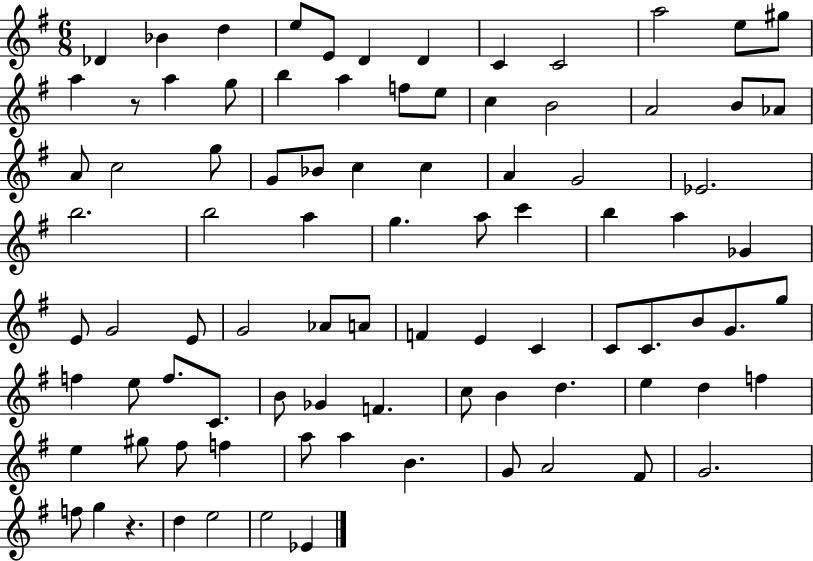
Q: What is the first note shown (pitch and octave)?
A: Db4